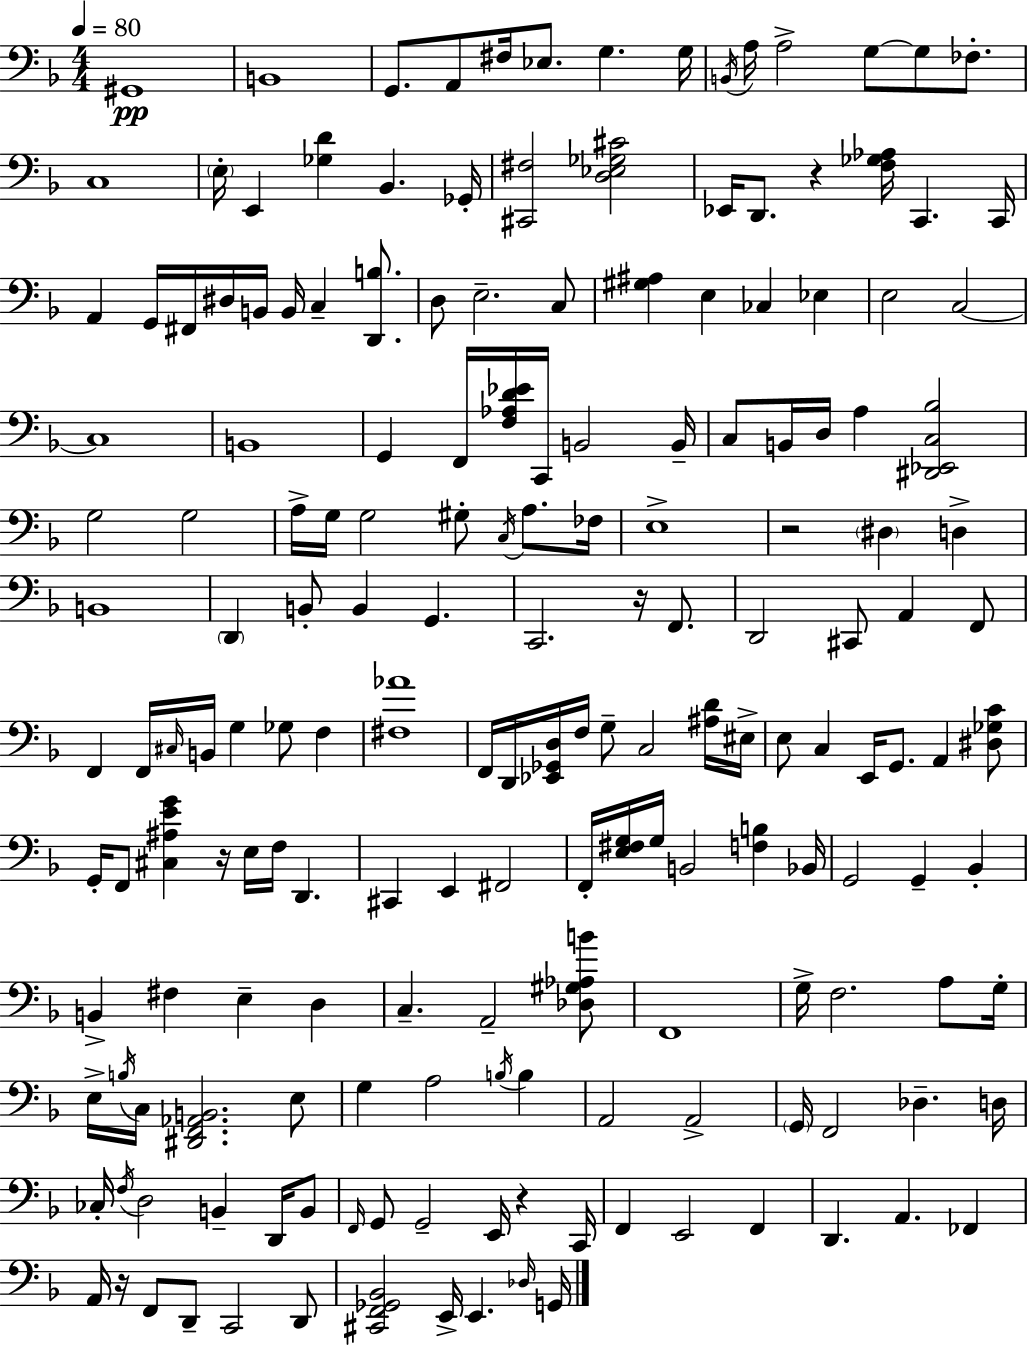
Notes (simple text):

G#2/w B2/w G2/e. A2/e F#3/s Eb3/e. G3/q. G3/s {B2/s} A3/s A3/h G3/e G3/e Fb3/e. C3/w E3/s E2/q [Gb3,D4]/q Bb2/q. Gb2/s [C#2,F#3]/h [D3,Eb3,Gb3,C#4]/h Eb2/s D2/e. R/q [F3,Gb3,Ab3]/s C2/q. C2/s A2/q G2/s F#2/s D#3/s B2/s B2/s C3/q [D2,B3]/e. D3/e E3/h. C3/e [G#3,A#3]/q E3/q Cb3/q Eb3/q E3/h C3/h C3/w B2/w G2/q F2/s [F3,Ab3,D4,Eb4]/s C2/s B2/h B2/s C3/e B2/s D3/s A3/q [D#2,Eb2,C3,Bb3]/h G3/h G3/h A3/s G3/s G3/h G#3/e {C3/s} A3/e. Fb3/s E3/w R/h D#3/q D3/q B2/w D2/q B2/e B2/q G2/q. C2/h. R/s F2/e. D2/h C#2/e A2/q F2/e F2/q F2/s {C#3/s} B2/s G3/q Gb3/e F3/q [F#3,Ab4]/w F2/s D2/s [Eb2,Gb2,D3]/s F3/s G3/e C3/h [A#3,D4]/s E#3/s E3/e C3/q E2/s G2/e. A2/q [D#3,Gb3,C4]/e G2/s F2/e [C#3,A#3,E4,G4]/q R/s E3/s F3/s D2/q. C#2/q E2/q F#2/h F2/s [E3,F#3,G3]/s G3/s B2/h [F3,B3]/q Bb2/s G2/h G2/q Bb2/q B2/q F#3/q E3/q D3/q C3/q. A2/h [Db3,G#3,Ab3,B4]/e F2/w G3/s F3/h. A3/e G3/s E3/s {B3/s} C3/s [D#2,F2,Ab2,B2]/h. E3/e G3/q A3/h {B3/s} B3/q A2/h A2/h G2/s F2/h Db3/q. D3/s Cb3/s {F3/s} D3/h B2/q D2/s B2/e {F2/s} G2/e G2/h E2/s R/q C2/s F2/q E2/h F2/q D2/q. A2/q. Fb2/q A2/s R/s F2/e D2/e C2/h D2/e [C#2,F2,Gb2,Bb2]/h E2/s E2/q. {Db3/s} G2/s